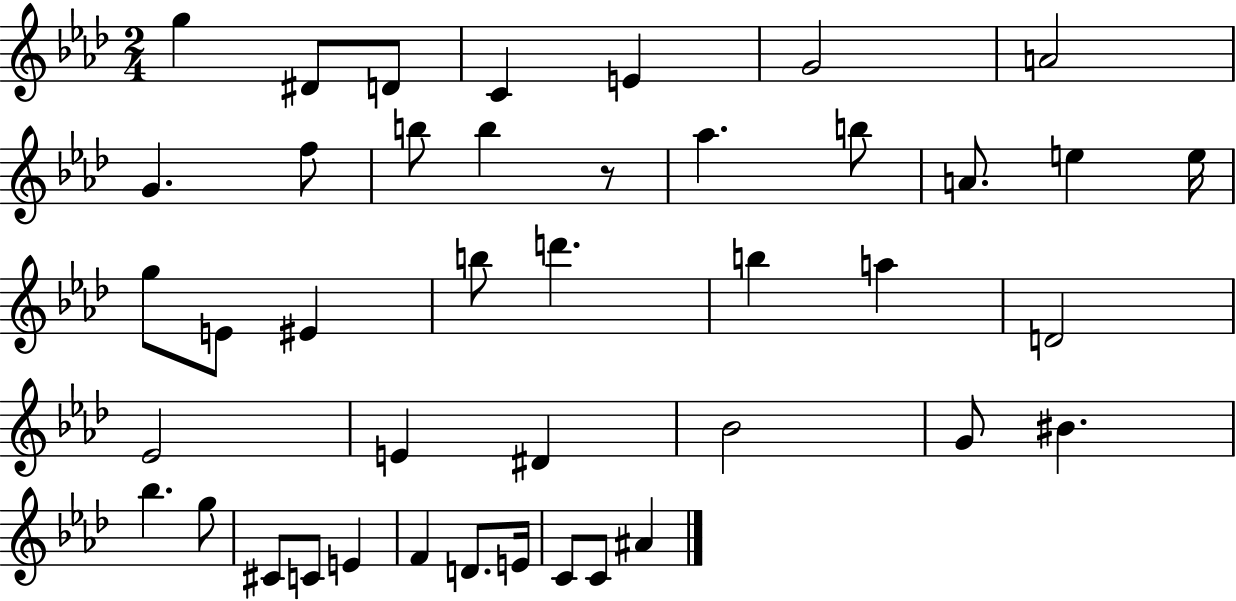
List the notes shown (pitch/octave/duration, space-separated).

G5/q D#4/e D4/e C4/q E4/q G4/h A4/h G4/q. F5/e B5/e B5/q R/e Ab5/q. B5/e A4/e. E5/q E5/s G5/e E4/e E#4/q B5/e D6/q. B5/q A5/q D4/h Eb4/h E4/q D#4/q Bb4/h G4/e B#4/q. Bb5/q. G5/e C#4/e C4/e E4/q F4/q D4/e. E4/s C4/e C4/e A#4/q